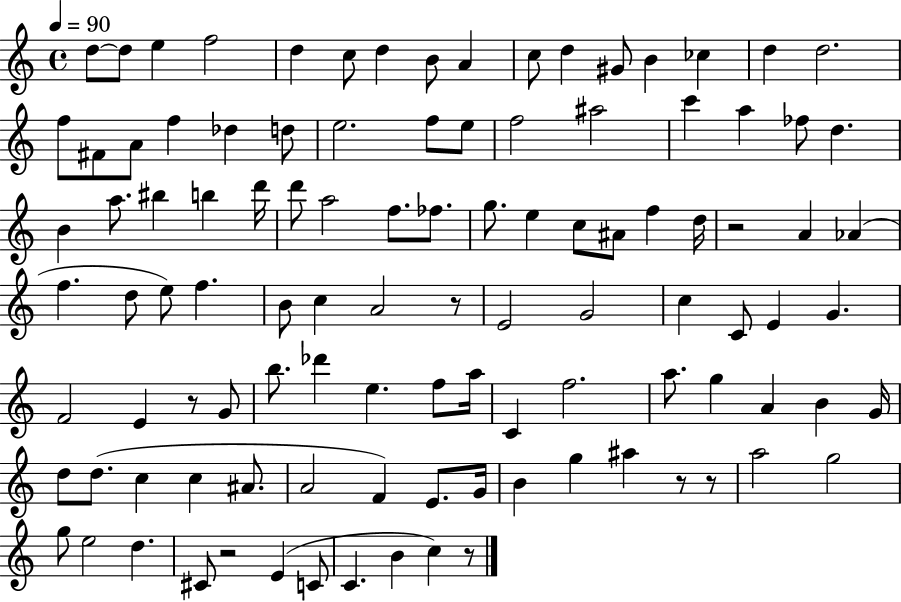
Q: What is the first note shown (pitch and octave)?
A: D5